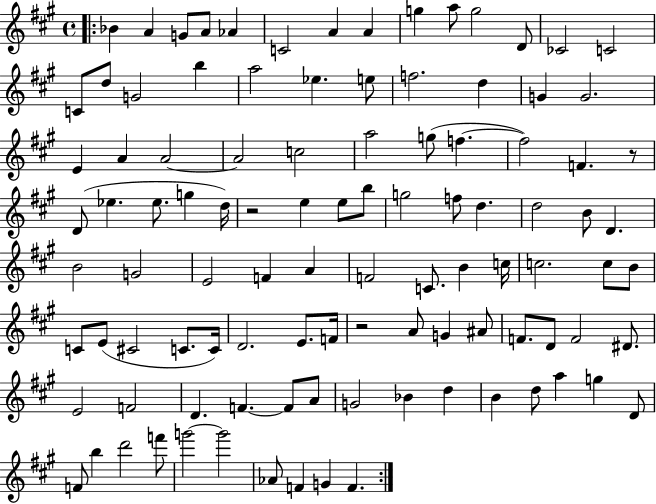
{
  \clef treble
  \time 4/4
  \defaultTimeSignature
  \key a \major
  \repeat volta 2 { \bar ".|:" bes'4 a'4 g'8 a'8 aes'4 | c'2 a'4 a'4 | g''4 a''8 g''2 d'8 | ces'2 c'2 | \break c'8 d''8 g'2 b''4 | a''2 ees''4. e''8 | f''2. d''4 | g'4 g'2. | \break e'4 a'4 a'2~ | a'2 c''2 | a''2 g''8( f''4.~ | f''2) f'4. r8 | \break d'8( ees''4. ees''8. g''4 d''16) | r2 e''4 e''8 b''8 | g''2 f''8 d''4. | d''2 b'8 d'4. | \break b'2 g'2 | e'2 f'4 a'4 | f'2 c'8. b'4 c''16 | c''2. c''8 b'8 | \break c'8 e'8( cis'2 c'8. c'16) | d'2. e'8. f'16 | r2 a'8 g'4 ais'8 | f'8. d'8 f'2 dis'8. | \break e'2 f'2 | d'4. f'4.~ f'8 a'8 | g'2 bes'4 d''4 | b'4 d''8 a''4 g''4 d'8 | \break f'8 b''4 d'''2 f'''8 | g'''2~ g'''2 | aes'8 f'4 g'4 f'4. | }
}